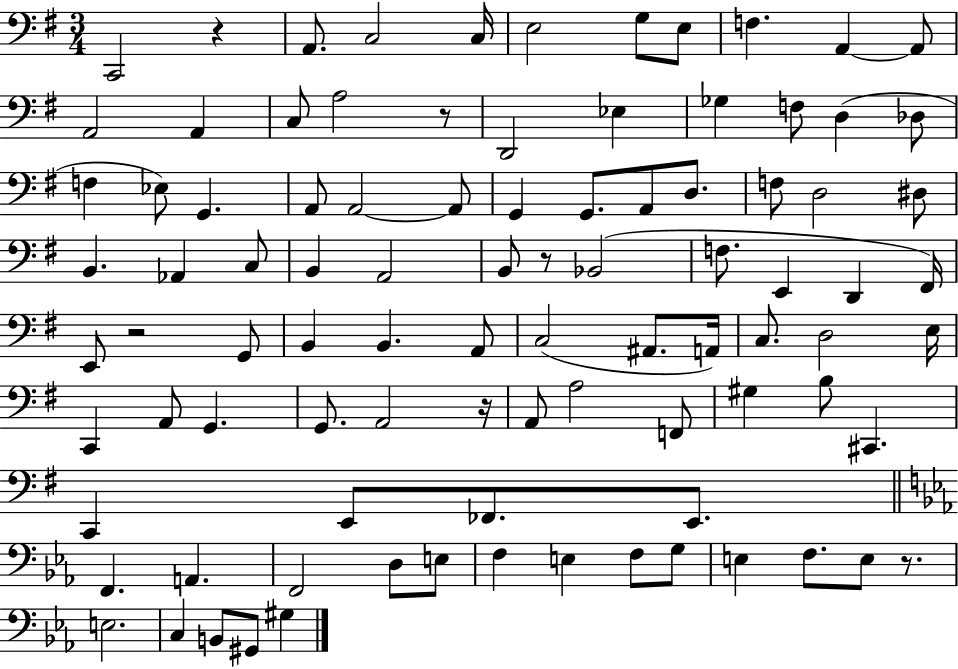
X:1
T:
M:3/4
L:1/8
K:G clef=bass
C,,4 z2 | A,,3/2 C,4 C,/2 | E,4 G, E, | =F,3 A,,2- A,, |
A,,4 A,,2 | C, A,4 z | D,,4 _E,2 | _G,2 =F, (D,2 _D, |
=F,2 _E,) G,,3 | A,, A,,4- A,, | G,,2 G,,3/2 A,, D,3/2 | =F, D,4 ^D, |
B,,3 _A,,2 C, | B,,2 A,,4 | B,, z (_B,,4 | =F,3/2 E,,2 D,,2 ^F,,/2) |
E,, z4 G,, | B,,2 B,,3 A,, | (C,4 ^A,,3/2 =A,,/2) | C,3/2 D,4 E,/2 |
C,,2 A,, G,,3 | G,,3/2 A,,4 z/2 | A,, A,4 =F,, | ^G,2 B, ^C,,3 |
C,,2 E,, _F,,3/2 E,,3/2 ||
K:Eb clef=bass
F,,3 =A,,3 | F,,4 D, =E, | F,2 =E,2 F, G, | =E,2 F,3/2 =E, z3/2 |
=E,6 | C,2 =B,, ^G,, ^G,2 |]